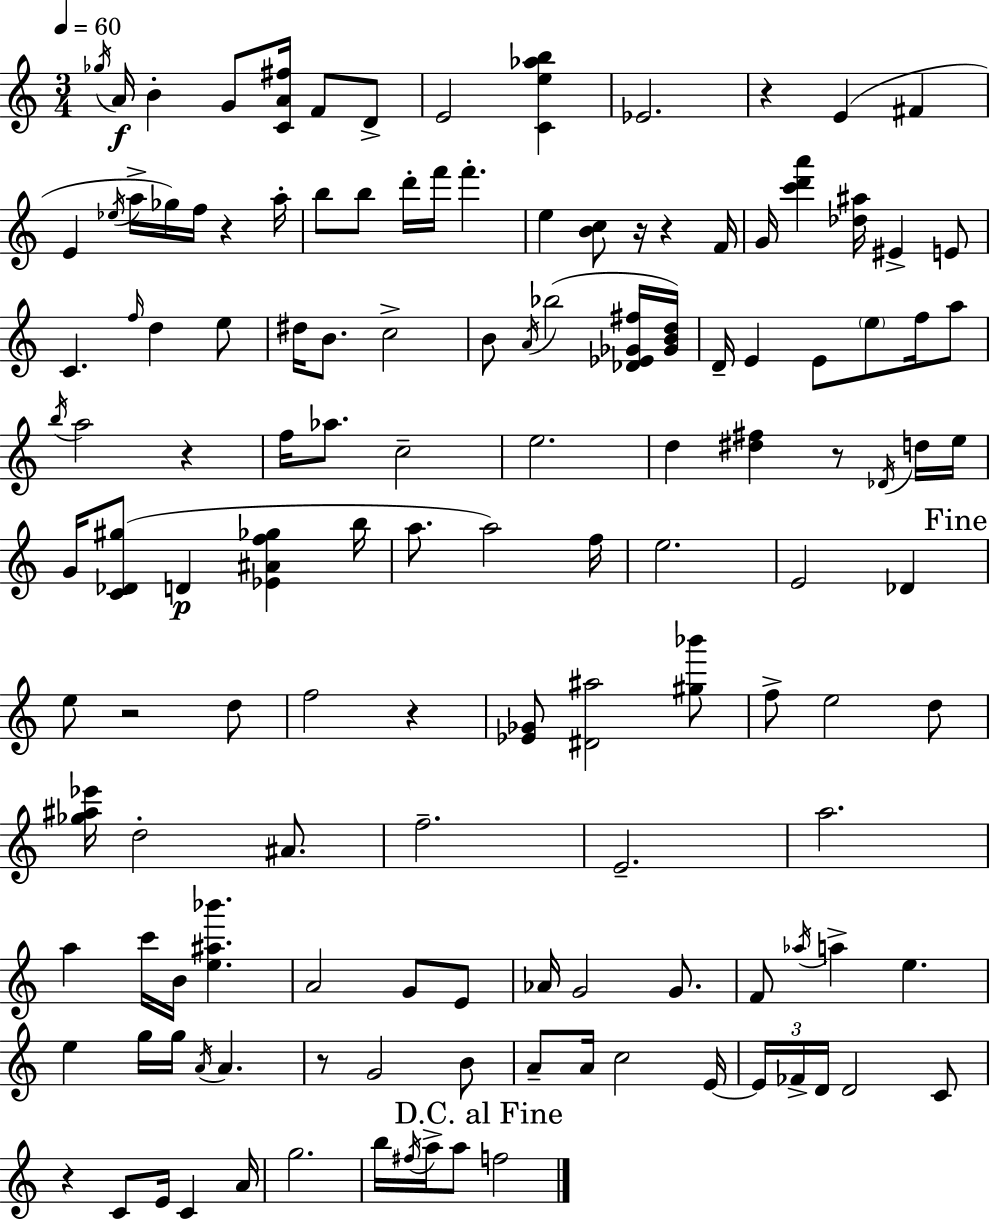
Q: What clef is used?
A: treble